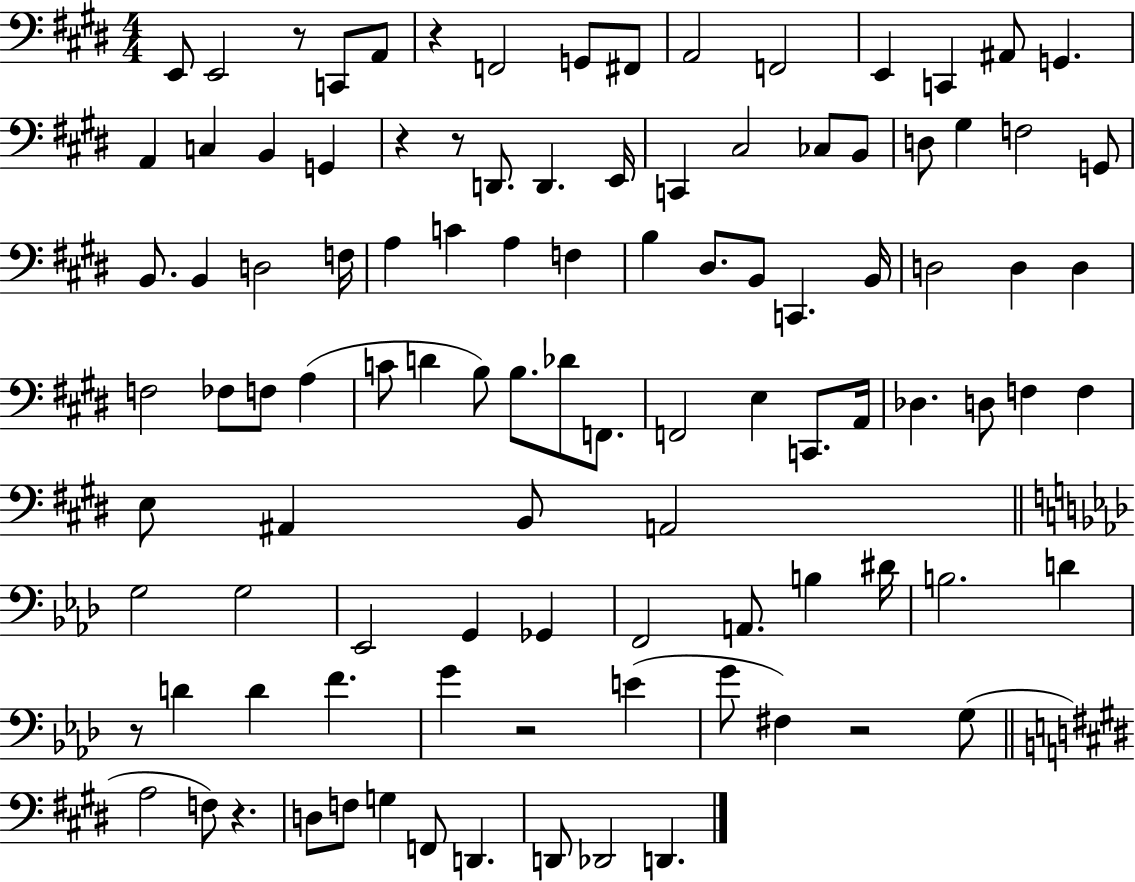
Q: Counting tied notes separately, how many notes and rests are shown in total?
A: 103